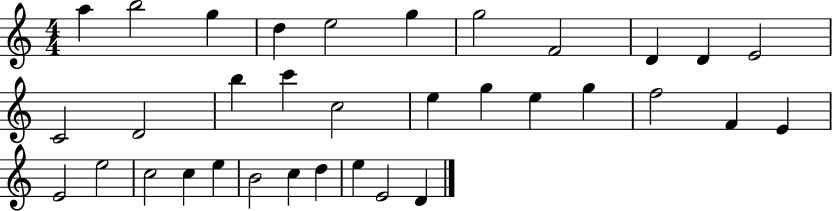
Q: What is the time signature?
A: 4/4